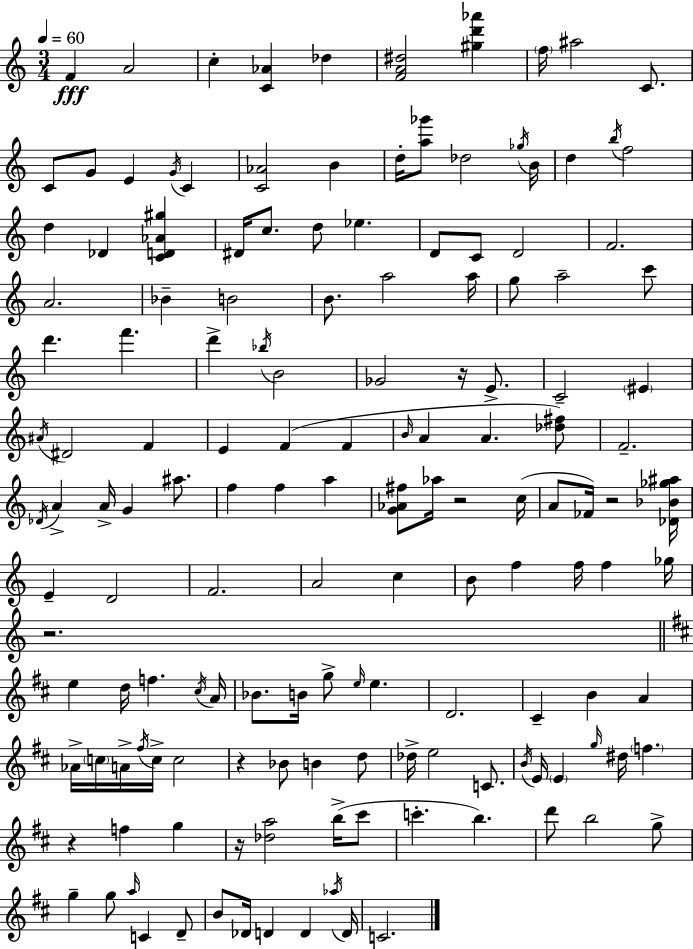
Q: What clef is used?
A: treble